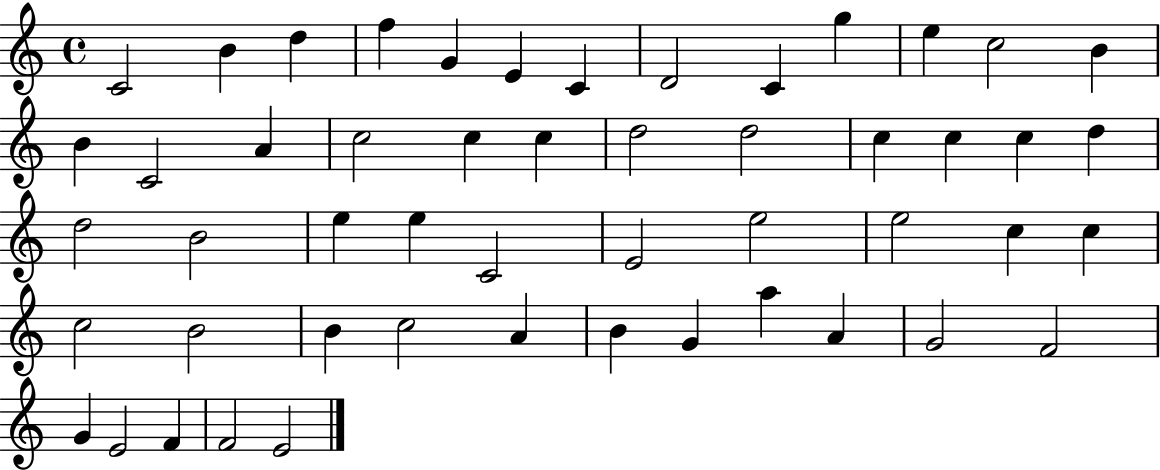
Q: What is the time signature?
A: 4/4